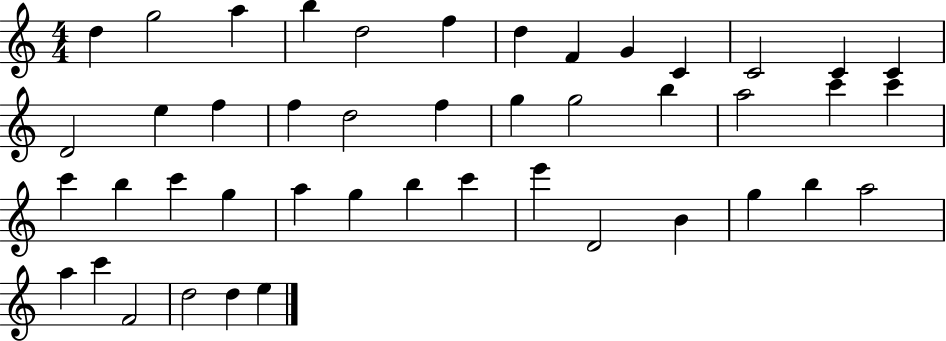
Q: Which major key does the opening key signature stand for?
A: C major